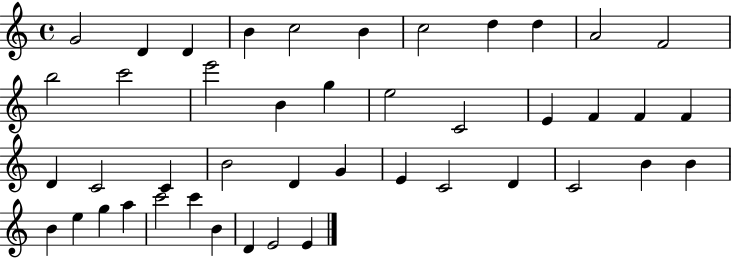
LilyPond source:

{
  \clef treble
  \time 4/4
  \defaultTimeSignature
  \key c \major
  g'2 d'4 d'4 | b'4 c''2 b'4 | c''2 d''4 d''4 | a'2 f'2 | \break b''2 c'''2 | e'''2 b'4 g''4 | e''2 c'2 | e'4 f'4 f'4 f'4 | \break d'4 c'2 c'4 | b'2 d'4 g'4 | e'4 c'2 d'4 | c'2 b'4 b'4 | \break b'4 e''4 g''4 a''4 | c'''2 c'''4 b'4 | d'4 e'2 e'4 | \bar "|."
}